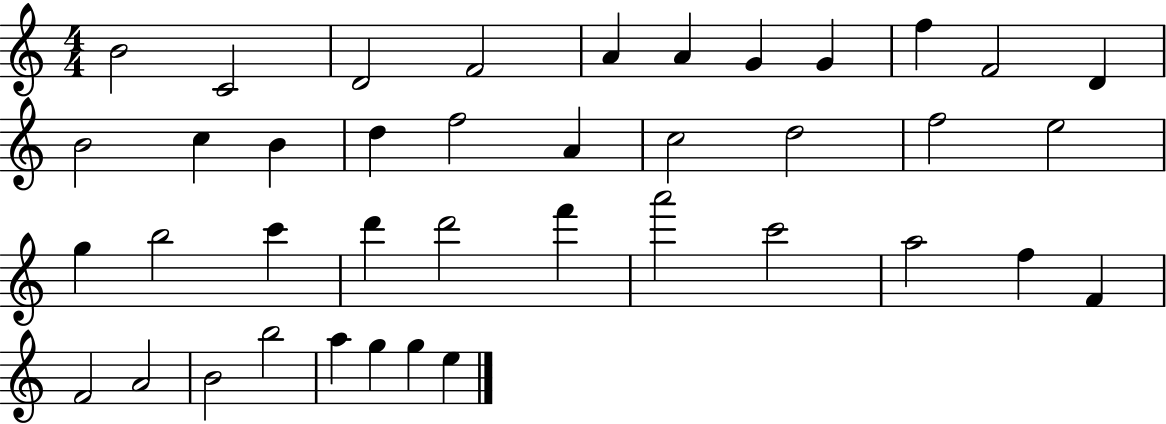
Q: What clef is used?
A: treble